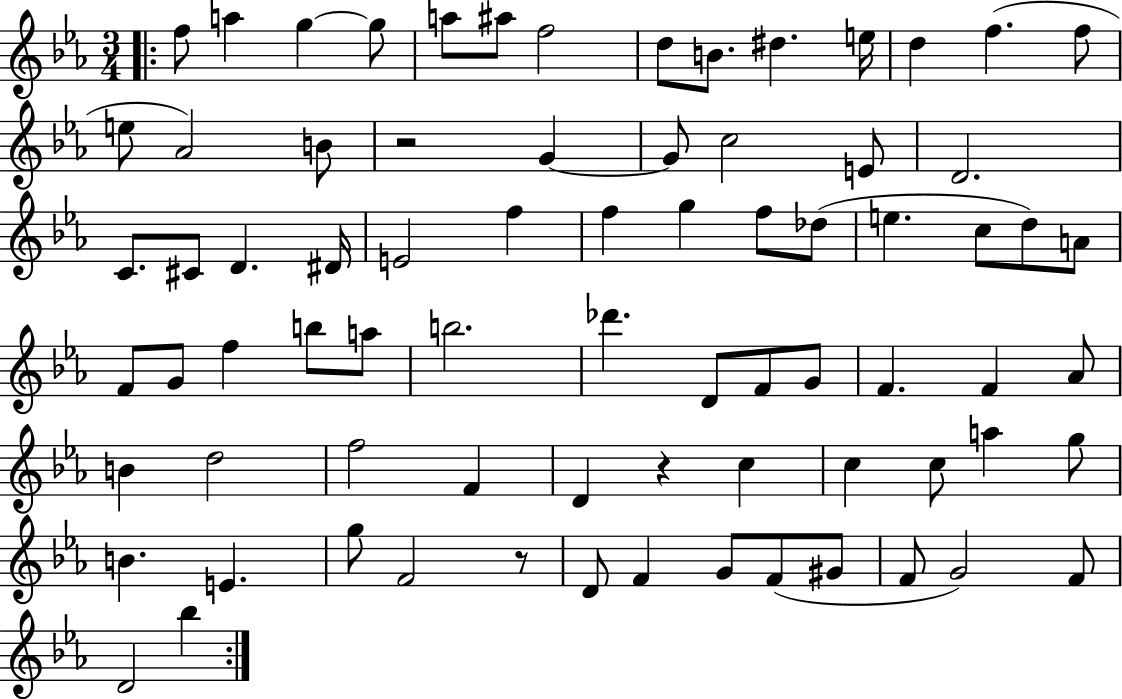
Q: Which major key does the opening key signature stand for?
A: Eb major